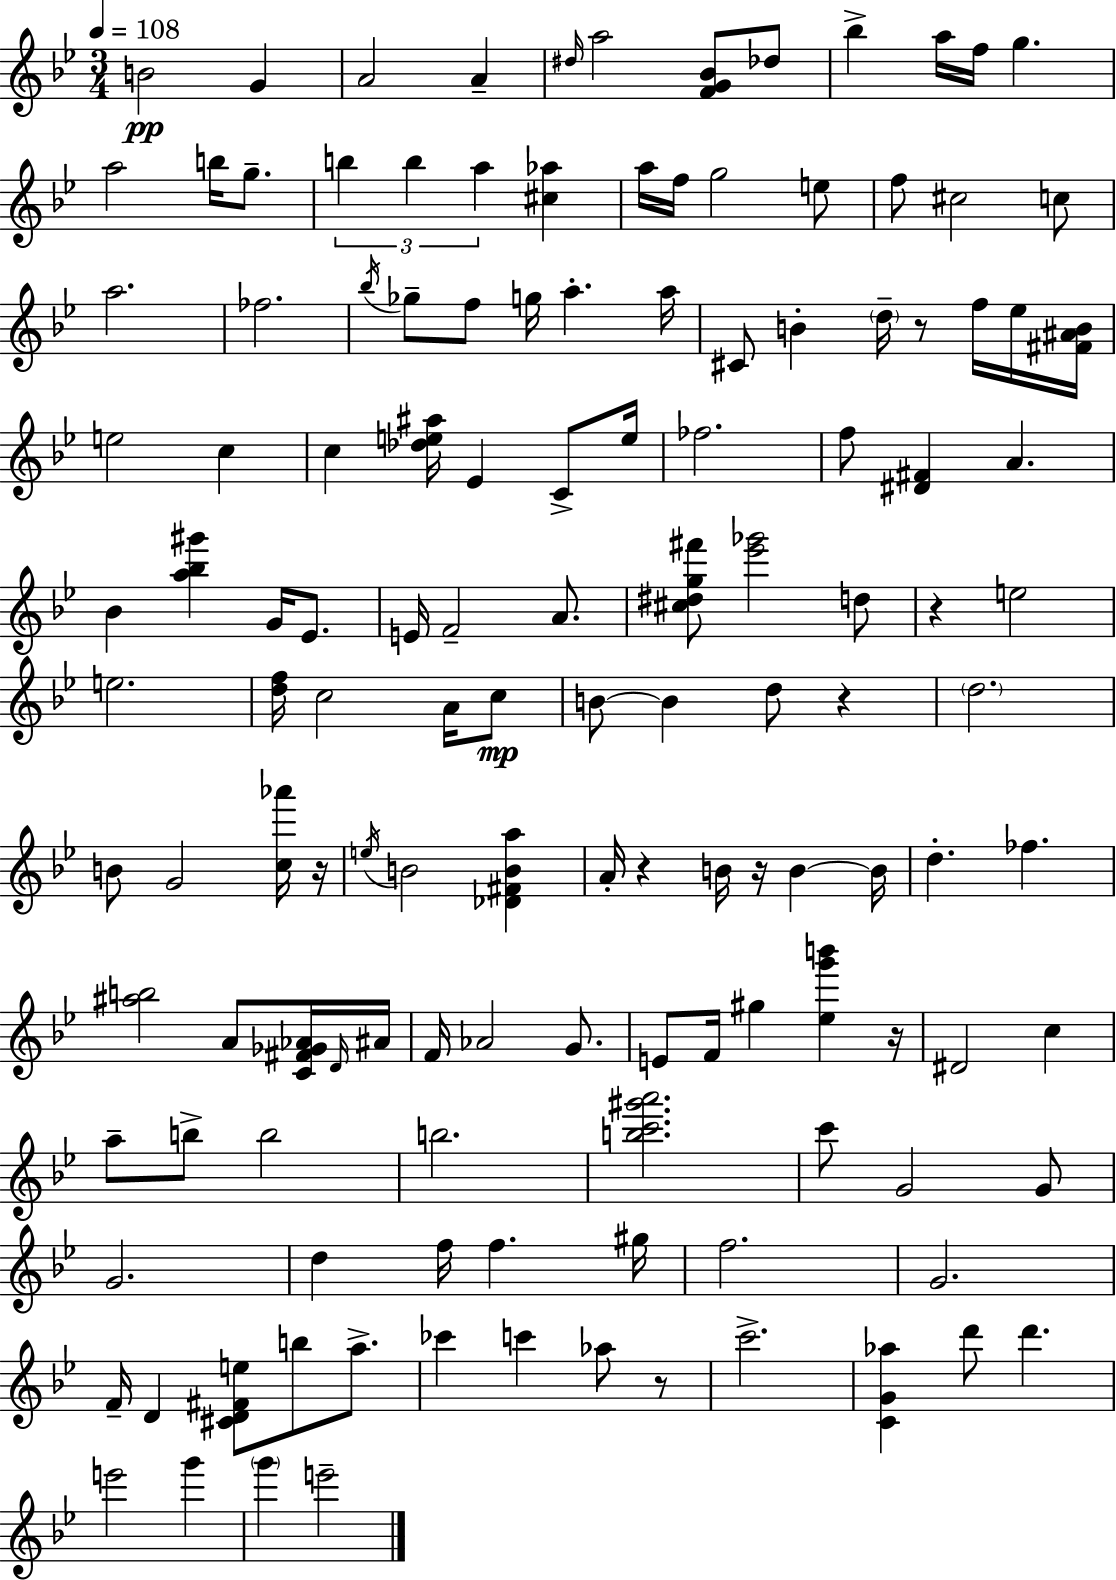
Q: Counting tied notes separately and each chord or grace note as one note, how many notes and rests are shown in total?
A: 136